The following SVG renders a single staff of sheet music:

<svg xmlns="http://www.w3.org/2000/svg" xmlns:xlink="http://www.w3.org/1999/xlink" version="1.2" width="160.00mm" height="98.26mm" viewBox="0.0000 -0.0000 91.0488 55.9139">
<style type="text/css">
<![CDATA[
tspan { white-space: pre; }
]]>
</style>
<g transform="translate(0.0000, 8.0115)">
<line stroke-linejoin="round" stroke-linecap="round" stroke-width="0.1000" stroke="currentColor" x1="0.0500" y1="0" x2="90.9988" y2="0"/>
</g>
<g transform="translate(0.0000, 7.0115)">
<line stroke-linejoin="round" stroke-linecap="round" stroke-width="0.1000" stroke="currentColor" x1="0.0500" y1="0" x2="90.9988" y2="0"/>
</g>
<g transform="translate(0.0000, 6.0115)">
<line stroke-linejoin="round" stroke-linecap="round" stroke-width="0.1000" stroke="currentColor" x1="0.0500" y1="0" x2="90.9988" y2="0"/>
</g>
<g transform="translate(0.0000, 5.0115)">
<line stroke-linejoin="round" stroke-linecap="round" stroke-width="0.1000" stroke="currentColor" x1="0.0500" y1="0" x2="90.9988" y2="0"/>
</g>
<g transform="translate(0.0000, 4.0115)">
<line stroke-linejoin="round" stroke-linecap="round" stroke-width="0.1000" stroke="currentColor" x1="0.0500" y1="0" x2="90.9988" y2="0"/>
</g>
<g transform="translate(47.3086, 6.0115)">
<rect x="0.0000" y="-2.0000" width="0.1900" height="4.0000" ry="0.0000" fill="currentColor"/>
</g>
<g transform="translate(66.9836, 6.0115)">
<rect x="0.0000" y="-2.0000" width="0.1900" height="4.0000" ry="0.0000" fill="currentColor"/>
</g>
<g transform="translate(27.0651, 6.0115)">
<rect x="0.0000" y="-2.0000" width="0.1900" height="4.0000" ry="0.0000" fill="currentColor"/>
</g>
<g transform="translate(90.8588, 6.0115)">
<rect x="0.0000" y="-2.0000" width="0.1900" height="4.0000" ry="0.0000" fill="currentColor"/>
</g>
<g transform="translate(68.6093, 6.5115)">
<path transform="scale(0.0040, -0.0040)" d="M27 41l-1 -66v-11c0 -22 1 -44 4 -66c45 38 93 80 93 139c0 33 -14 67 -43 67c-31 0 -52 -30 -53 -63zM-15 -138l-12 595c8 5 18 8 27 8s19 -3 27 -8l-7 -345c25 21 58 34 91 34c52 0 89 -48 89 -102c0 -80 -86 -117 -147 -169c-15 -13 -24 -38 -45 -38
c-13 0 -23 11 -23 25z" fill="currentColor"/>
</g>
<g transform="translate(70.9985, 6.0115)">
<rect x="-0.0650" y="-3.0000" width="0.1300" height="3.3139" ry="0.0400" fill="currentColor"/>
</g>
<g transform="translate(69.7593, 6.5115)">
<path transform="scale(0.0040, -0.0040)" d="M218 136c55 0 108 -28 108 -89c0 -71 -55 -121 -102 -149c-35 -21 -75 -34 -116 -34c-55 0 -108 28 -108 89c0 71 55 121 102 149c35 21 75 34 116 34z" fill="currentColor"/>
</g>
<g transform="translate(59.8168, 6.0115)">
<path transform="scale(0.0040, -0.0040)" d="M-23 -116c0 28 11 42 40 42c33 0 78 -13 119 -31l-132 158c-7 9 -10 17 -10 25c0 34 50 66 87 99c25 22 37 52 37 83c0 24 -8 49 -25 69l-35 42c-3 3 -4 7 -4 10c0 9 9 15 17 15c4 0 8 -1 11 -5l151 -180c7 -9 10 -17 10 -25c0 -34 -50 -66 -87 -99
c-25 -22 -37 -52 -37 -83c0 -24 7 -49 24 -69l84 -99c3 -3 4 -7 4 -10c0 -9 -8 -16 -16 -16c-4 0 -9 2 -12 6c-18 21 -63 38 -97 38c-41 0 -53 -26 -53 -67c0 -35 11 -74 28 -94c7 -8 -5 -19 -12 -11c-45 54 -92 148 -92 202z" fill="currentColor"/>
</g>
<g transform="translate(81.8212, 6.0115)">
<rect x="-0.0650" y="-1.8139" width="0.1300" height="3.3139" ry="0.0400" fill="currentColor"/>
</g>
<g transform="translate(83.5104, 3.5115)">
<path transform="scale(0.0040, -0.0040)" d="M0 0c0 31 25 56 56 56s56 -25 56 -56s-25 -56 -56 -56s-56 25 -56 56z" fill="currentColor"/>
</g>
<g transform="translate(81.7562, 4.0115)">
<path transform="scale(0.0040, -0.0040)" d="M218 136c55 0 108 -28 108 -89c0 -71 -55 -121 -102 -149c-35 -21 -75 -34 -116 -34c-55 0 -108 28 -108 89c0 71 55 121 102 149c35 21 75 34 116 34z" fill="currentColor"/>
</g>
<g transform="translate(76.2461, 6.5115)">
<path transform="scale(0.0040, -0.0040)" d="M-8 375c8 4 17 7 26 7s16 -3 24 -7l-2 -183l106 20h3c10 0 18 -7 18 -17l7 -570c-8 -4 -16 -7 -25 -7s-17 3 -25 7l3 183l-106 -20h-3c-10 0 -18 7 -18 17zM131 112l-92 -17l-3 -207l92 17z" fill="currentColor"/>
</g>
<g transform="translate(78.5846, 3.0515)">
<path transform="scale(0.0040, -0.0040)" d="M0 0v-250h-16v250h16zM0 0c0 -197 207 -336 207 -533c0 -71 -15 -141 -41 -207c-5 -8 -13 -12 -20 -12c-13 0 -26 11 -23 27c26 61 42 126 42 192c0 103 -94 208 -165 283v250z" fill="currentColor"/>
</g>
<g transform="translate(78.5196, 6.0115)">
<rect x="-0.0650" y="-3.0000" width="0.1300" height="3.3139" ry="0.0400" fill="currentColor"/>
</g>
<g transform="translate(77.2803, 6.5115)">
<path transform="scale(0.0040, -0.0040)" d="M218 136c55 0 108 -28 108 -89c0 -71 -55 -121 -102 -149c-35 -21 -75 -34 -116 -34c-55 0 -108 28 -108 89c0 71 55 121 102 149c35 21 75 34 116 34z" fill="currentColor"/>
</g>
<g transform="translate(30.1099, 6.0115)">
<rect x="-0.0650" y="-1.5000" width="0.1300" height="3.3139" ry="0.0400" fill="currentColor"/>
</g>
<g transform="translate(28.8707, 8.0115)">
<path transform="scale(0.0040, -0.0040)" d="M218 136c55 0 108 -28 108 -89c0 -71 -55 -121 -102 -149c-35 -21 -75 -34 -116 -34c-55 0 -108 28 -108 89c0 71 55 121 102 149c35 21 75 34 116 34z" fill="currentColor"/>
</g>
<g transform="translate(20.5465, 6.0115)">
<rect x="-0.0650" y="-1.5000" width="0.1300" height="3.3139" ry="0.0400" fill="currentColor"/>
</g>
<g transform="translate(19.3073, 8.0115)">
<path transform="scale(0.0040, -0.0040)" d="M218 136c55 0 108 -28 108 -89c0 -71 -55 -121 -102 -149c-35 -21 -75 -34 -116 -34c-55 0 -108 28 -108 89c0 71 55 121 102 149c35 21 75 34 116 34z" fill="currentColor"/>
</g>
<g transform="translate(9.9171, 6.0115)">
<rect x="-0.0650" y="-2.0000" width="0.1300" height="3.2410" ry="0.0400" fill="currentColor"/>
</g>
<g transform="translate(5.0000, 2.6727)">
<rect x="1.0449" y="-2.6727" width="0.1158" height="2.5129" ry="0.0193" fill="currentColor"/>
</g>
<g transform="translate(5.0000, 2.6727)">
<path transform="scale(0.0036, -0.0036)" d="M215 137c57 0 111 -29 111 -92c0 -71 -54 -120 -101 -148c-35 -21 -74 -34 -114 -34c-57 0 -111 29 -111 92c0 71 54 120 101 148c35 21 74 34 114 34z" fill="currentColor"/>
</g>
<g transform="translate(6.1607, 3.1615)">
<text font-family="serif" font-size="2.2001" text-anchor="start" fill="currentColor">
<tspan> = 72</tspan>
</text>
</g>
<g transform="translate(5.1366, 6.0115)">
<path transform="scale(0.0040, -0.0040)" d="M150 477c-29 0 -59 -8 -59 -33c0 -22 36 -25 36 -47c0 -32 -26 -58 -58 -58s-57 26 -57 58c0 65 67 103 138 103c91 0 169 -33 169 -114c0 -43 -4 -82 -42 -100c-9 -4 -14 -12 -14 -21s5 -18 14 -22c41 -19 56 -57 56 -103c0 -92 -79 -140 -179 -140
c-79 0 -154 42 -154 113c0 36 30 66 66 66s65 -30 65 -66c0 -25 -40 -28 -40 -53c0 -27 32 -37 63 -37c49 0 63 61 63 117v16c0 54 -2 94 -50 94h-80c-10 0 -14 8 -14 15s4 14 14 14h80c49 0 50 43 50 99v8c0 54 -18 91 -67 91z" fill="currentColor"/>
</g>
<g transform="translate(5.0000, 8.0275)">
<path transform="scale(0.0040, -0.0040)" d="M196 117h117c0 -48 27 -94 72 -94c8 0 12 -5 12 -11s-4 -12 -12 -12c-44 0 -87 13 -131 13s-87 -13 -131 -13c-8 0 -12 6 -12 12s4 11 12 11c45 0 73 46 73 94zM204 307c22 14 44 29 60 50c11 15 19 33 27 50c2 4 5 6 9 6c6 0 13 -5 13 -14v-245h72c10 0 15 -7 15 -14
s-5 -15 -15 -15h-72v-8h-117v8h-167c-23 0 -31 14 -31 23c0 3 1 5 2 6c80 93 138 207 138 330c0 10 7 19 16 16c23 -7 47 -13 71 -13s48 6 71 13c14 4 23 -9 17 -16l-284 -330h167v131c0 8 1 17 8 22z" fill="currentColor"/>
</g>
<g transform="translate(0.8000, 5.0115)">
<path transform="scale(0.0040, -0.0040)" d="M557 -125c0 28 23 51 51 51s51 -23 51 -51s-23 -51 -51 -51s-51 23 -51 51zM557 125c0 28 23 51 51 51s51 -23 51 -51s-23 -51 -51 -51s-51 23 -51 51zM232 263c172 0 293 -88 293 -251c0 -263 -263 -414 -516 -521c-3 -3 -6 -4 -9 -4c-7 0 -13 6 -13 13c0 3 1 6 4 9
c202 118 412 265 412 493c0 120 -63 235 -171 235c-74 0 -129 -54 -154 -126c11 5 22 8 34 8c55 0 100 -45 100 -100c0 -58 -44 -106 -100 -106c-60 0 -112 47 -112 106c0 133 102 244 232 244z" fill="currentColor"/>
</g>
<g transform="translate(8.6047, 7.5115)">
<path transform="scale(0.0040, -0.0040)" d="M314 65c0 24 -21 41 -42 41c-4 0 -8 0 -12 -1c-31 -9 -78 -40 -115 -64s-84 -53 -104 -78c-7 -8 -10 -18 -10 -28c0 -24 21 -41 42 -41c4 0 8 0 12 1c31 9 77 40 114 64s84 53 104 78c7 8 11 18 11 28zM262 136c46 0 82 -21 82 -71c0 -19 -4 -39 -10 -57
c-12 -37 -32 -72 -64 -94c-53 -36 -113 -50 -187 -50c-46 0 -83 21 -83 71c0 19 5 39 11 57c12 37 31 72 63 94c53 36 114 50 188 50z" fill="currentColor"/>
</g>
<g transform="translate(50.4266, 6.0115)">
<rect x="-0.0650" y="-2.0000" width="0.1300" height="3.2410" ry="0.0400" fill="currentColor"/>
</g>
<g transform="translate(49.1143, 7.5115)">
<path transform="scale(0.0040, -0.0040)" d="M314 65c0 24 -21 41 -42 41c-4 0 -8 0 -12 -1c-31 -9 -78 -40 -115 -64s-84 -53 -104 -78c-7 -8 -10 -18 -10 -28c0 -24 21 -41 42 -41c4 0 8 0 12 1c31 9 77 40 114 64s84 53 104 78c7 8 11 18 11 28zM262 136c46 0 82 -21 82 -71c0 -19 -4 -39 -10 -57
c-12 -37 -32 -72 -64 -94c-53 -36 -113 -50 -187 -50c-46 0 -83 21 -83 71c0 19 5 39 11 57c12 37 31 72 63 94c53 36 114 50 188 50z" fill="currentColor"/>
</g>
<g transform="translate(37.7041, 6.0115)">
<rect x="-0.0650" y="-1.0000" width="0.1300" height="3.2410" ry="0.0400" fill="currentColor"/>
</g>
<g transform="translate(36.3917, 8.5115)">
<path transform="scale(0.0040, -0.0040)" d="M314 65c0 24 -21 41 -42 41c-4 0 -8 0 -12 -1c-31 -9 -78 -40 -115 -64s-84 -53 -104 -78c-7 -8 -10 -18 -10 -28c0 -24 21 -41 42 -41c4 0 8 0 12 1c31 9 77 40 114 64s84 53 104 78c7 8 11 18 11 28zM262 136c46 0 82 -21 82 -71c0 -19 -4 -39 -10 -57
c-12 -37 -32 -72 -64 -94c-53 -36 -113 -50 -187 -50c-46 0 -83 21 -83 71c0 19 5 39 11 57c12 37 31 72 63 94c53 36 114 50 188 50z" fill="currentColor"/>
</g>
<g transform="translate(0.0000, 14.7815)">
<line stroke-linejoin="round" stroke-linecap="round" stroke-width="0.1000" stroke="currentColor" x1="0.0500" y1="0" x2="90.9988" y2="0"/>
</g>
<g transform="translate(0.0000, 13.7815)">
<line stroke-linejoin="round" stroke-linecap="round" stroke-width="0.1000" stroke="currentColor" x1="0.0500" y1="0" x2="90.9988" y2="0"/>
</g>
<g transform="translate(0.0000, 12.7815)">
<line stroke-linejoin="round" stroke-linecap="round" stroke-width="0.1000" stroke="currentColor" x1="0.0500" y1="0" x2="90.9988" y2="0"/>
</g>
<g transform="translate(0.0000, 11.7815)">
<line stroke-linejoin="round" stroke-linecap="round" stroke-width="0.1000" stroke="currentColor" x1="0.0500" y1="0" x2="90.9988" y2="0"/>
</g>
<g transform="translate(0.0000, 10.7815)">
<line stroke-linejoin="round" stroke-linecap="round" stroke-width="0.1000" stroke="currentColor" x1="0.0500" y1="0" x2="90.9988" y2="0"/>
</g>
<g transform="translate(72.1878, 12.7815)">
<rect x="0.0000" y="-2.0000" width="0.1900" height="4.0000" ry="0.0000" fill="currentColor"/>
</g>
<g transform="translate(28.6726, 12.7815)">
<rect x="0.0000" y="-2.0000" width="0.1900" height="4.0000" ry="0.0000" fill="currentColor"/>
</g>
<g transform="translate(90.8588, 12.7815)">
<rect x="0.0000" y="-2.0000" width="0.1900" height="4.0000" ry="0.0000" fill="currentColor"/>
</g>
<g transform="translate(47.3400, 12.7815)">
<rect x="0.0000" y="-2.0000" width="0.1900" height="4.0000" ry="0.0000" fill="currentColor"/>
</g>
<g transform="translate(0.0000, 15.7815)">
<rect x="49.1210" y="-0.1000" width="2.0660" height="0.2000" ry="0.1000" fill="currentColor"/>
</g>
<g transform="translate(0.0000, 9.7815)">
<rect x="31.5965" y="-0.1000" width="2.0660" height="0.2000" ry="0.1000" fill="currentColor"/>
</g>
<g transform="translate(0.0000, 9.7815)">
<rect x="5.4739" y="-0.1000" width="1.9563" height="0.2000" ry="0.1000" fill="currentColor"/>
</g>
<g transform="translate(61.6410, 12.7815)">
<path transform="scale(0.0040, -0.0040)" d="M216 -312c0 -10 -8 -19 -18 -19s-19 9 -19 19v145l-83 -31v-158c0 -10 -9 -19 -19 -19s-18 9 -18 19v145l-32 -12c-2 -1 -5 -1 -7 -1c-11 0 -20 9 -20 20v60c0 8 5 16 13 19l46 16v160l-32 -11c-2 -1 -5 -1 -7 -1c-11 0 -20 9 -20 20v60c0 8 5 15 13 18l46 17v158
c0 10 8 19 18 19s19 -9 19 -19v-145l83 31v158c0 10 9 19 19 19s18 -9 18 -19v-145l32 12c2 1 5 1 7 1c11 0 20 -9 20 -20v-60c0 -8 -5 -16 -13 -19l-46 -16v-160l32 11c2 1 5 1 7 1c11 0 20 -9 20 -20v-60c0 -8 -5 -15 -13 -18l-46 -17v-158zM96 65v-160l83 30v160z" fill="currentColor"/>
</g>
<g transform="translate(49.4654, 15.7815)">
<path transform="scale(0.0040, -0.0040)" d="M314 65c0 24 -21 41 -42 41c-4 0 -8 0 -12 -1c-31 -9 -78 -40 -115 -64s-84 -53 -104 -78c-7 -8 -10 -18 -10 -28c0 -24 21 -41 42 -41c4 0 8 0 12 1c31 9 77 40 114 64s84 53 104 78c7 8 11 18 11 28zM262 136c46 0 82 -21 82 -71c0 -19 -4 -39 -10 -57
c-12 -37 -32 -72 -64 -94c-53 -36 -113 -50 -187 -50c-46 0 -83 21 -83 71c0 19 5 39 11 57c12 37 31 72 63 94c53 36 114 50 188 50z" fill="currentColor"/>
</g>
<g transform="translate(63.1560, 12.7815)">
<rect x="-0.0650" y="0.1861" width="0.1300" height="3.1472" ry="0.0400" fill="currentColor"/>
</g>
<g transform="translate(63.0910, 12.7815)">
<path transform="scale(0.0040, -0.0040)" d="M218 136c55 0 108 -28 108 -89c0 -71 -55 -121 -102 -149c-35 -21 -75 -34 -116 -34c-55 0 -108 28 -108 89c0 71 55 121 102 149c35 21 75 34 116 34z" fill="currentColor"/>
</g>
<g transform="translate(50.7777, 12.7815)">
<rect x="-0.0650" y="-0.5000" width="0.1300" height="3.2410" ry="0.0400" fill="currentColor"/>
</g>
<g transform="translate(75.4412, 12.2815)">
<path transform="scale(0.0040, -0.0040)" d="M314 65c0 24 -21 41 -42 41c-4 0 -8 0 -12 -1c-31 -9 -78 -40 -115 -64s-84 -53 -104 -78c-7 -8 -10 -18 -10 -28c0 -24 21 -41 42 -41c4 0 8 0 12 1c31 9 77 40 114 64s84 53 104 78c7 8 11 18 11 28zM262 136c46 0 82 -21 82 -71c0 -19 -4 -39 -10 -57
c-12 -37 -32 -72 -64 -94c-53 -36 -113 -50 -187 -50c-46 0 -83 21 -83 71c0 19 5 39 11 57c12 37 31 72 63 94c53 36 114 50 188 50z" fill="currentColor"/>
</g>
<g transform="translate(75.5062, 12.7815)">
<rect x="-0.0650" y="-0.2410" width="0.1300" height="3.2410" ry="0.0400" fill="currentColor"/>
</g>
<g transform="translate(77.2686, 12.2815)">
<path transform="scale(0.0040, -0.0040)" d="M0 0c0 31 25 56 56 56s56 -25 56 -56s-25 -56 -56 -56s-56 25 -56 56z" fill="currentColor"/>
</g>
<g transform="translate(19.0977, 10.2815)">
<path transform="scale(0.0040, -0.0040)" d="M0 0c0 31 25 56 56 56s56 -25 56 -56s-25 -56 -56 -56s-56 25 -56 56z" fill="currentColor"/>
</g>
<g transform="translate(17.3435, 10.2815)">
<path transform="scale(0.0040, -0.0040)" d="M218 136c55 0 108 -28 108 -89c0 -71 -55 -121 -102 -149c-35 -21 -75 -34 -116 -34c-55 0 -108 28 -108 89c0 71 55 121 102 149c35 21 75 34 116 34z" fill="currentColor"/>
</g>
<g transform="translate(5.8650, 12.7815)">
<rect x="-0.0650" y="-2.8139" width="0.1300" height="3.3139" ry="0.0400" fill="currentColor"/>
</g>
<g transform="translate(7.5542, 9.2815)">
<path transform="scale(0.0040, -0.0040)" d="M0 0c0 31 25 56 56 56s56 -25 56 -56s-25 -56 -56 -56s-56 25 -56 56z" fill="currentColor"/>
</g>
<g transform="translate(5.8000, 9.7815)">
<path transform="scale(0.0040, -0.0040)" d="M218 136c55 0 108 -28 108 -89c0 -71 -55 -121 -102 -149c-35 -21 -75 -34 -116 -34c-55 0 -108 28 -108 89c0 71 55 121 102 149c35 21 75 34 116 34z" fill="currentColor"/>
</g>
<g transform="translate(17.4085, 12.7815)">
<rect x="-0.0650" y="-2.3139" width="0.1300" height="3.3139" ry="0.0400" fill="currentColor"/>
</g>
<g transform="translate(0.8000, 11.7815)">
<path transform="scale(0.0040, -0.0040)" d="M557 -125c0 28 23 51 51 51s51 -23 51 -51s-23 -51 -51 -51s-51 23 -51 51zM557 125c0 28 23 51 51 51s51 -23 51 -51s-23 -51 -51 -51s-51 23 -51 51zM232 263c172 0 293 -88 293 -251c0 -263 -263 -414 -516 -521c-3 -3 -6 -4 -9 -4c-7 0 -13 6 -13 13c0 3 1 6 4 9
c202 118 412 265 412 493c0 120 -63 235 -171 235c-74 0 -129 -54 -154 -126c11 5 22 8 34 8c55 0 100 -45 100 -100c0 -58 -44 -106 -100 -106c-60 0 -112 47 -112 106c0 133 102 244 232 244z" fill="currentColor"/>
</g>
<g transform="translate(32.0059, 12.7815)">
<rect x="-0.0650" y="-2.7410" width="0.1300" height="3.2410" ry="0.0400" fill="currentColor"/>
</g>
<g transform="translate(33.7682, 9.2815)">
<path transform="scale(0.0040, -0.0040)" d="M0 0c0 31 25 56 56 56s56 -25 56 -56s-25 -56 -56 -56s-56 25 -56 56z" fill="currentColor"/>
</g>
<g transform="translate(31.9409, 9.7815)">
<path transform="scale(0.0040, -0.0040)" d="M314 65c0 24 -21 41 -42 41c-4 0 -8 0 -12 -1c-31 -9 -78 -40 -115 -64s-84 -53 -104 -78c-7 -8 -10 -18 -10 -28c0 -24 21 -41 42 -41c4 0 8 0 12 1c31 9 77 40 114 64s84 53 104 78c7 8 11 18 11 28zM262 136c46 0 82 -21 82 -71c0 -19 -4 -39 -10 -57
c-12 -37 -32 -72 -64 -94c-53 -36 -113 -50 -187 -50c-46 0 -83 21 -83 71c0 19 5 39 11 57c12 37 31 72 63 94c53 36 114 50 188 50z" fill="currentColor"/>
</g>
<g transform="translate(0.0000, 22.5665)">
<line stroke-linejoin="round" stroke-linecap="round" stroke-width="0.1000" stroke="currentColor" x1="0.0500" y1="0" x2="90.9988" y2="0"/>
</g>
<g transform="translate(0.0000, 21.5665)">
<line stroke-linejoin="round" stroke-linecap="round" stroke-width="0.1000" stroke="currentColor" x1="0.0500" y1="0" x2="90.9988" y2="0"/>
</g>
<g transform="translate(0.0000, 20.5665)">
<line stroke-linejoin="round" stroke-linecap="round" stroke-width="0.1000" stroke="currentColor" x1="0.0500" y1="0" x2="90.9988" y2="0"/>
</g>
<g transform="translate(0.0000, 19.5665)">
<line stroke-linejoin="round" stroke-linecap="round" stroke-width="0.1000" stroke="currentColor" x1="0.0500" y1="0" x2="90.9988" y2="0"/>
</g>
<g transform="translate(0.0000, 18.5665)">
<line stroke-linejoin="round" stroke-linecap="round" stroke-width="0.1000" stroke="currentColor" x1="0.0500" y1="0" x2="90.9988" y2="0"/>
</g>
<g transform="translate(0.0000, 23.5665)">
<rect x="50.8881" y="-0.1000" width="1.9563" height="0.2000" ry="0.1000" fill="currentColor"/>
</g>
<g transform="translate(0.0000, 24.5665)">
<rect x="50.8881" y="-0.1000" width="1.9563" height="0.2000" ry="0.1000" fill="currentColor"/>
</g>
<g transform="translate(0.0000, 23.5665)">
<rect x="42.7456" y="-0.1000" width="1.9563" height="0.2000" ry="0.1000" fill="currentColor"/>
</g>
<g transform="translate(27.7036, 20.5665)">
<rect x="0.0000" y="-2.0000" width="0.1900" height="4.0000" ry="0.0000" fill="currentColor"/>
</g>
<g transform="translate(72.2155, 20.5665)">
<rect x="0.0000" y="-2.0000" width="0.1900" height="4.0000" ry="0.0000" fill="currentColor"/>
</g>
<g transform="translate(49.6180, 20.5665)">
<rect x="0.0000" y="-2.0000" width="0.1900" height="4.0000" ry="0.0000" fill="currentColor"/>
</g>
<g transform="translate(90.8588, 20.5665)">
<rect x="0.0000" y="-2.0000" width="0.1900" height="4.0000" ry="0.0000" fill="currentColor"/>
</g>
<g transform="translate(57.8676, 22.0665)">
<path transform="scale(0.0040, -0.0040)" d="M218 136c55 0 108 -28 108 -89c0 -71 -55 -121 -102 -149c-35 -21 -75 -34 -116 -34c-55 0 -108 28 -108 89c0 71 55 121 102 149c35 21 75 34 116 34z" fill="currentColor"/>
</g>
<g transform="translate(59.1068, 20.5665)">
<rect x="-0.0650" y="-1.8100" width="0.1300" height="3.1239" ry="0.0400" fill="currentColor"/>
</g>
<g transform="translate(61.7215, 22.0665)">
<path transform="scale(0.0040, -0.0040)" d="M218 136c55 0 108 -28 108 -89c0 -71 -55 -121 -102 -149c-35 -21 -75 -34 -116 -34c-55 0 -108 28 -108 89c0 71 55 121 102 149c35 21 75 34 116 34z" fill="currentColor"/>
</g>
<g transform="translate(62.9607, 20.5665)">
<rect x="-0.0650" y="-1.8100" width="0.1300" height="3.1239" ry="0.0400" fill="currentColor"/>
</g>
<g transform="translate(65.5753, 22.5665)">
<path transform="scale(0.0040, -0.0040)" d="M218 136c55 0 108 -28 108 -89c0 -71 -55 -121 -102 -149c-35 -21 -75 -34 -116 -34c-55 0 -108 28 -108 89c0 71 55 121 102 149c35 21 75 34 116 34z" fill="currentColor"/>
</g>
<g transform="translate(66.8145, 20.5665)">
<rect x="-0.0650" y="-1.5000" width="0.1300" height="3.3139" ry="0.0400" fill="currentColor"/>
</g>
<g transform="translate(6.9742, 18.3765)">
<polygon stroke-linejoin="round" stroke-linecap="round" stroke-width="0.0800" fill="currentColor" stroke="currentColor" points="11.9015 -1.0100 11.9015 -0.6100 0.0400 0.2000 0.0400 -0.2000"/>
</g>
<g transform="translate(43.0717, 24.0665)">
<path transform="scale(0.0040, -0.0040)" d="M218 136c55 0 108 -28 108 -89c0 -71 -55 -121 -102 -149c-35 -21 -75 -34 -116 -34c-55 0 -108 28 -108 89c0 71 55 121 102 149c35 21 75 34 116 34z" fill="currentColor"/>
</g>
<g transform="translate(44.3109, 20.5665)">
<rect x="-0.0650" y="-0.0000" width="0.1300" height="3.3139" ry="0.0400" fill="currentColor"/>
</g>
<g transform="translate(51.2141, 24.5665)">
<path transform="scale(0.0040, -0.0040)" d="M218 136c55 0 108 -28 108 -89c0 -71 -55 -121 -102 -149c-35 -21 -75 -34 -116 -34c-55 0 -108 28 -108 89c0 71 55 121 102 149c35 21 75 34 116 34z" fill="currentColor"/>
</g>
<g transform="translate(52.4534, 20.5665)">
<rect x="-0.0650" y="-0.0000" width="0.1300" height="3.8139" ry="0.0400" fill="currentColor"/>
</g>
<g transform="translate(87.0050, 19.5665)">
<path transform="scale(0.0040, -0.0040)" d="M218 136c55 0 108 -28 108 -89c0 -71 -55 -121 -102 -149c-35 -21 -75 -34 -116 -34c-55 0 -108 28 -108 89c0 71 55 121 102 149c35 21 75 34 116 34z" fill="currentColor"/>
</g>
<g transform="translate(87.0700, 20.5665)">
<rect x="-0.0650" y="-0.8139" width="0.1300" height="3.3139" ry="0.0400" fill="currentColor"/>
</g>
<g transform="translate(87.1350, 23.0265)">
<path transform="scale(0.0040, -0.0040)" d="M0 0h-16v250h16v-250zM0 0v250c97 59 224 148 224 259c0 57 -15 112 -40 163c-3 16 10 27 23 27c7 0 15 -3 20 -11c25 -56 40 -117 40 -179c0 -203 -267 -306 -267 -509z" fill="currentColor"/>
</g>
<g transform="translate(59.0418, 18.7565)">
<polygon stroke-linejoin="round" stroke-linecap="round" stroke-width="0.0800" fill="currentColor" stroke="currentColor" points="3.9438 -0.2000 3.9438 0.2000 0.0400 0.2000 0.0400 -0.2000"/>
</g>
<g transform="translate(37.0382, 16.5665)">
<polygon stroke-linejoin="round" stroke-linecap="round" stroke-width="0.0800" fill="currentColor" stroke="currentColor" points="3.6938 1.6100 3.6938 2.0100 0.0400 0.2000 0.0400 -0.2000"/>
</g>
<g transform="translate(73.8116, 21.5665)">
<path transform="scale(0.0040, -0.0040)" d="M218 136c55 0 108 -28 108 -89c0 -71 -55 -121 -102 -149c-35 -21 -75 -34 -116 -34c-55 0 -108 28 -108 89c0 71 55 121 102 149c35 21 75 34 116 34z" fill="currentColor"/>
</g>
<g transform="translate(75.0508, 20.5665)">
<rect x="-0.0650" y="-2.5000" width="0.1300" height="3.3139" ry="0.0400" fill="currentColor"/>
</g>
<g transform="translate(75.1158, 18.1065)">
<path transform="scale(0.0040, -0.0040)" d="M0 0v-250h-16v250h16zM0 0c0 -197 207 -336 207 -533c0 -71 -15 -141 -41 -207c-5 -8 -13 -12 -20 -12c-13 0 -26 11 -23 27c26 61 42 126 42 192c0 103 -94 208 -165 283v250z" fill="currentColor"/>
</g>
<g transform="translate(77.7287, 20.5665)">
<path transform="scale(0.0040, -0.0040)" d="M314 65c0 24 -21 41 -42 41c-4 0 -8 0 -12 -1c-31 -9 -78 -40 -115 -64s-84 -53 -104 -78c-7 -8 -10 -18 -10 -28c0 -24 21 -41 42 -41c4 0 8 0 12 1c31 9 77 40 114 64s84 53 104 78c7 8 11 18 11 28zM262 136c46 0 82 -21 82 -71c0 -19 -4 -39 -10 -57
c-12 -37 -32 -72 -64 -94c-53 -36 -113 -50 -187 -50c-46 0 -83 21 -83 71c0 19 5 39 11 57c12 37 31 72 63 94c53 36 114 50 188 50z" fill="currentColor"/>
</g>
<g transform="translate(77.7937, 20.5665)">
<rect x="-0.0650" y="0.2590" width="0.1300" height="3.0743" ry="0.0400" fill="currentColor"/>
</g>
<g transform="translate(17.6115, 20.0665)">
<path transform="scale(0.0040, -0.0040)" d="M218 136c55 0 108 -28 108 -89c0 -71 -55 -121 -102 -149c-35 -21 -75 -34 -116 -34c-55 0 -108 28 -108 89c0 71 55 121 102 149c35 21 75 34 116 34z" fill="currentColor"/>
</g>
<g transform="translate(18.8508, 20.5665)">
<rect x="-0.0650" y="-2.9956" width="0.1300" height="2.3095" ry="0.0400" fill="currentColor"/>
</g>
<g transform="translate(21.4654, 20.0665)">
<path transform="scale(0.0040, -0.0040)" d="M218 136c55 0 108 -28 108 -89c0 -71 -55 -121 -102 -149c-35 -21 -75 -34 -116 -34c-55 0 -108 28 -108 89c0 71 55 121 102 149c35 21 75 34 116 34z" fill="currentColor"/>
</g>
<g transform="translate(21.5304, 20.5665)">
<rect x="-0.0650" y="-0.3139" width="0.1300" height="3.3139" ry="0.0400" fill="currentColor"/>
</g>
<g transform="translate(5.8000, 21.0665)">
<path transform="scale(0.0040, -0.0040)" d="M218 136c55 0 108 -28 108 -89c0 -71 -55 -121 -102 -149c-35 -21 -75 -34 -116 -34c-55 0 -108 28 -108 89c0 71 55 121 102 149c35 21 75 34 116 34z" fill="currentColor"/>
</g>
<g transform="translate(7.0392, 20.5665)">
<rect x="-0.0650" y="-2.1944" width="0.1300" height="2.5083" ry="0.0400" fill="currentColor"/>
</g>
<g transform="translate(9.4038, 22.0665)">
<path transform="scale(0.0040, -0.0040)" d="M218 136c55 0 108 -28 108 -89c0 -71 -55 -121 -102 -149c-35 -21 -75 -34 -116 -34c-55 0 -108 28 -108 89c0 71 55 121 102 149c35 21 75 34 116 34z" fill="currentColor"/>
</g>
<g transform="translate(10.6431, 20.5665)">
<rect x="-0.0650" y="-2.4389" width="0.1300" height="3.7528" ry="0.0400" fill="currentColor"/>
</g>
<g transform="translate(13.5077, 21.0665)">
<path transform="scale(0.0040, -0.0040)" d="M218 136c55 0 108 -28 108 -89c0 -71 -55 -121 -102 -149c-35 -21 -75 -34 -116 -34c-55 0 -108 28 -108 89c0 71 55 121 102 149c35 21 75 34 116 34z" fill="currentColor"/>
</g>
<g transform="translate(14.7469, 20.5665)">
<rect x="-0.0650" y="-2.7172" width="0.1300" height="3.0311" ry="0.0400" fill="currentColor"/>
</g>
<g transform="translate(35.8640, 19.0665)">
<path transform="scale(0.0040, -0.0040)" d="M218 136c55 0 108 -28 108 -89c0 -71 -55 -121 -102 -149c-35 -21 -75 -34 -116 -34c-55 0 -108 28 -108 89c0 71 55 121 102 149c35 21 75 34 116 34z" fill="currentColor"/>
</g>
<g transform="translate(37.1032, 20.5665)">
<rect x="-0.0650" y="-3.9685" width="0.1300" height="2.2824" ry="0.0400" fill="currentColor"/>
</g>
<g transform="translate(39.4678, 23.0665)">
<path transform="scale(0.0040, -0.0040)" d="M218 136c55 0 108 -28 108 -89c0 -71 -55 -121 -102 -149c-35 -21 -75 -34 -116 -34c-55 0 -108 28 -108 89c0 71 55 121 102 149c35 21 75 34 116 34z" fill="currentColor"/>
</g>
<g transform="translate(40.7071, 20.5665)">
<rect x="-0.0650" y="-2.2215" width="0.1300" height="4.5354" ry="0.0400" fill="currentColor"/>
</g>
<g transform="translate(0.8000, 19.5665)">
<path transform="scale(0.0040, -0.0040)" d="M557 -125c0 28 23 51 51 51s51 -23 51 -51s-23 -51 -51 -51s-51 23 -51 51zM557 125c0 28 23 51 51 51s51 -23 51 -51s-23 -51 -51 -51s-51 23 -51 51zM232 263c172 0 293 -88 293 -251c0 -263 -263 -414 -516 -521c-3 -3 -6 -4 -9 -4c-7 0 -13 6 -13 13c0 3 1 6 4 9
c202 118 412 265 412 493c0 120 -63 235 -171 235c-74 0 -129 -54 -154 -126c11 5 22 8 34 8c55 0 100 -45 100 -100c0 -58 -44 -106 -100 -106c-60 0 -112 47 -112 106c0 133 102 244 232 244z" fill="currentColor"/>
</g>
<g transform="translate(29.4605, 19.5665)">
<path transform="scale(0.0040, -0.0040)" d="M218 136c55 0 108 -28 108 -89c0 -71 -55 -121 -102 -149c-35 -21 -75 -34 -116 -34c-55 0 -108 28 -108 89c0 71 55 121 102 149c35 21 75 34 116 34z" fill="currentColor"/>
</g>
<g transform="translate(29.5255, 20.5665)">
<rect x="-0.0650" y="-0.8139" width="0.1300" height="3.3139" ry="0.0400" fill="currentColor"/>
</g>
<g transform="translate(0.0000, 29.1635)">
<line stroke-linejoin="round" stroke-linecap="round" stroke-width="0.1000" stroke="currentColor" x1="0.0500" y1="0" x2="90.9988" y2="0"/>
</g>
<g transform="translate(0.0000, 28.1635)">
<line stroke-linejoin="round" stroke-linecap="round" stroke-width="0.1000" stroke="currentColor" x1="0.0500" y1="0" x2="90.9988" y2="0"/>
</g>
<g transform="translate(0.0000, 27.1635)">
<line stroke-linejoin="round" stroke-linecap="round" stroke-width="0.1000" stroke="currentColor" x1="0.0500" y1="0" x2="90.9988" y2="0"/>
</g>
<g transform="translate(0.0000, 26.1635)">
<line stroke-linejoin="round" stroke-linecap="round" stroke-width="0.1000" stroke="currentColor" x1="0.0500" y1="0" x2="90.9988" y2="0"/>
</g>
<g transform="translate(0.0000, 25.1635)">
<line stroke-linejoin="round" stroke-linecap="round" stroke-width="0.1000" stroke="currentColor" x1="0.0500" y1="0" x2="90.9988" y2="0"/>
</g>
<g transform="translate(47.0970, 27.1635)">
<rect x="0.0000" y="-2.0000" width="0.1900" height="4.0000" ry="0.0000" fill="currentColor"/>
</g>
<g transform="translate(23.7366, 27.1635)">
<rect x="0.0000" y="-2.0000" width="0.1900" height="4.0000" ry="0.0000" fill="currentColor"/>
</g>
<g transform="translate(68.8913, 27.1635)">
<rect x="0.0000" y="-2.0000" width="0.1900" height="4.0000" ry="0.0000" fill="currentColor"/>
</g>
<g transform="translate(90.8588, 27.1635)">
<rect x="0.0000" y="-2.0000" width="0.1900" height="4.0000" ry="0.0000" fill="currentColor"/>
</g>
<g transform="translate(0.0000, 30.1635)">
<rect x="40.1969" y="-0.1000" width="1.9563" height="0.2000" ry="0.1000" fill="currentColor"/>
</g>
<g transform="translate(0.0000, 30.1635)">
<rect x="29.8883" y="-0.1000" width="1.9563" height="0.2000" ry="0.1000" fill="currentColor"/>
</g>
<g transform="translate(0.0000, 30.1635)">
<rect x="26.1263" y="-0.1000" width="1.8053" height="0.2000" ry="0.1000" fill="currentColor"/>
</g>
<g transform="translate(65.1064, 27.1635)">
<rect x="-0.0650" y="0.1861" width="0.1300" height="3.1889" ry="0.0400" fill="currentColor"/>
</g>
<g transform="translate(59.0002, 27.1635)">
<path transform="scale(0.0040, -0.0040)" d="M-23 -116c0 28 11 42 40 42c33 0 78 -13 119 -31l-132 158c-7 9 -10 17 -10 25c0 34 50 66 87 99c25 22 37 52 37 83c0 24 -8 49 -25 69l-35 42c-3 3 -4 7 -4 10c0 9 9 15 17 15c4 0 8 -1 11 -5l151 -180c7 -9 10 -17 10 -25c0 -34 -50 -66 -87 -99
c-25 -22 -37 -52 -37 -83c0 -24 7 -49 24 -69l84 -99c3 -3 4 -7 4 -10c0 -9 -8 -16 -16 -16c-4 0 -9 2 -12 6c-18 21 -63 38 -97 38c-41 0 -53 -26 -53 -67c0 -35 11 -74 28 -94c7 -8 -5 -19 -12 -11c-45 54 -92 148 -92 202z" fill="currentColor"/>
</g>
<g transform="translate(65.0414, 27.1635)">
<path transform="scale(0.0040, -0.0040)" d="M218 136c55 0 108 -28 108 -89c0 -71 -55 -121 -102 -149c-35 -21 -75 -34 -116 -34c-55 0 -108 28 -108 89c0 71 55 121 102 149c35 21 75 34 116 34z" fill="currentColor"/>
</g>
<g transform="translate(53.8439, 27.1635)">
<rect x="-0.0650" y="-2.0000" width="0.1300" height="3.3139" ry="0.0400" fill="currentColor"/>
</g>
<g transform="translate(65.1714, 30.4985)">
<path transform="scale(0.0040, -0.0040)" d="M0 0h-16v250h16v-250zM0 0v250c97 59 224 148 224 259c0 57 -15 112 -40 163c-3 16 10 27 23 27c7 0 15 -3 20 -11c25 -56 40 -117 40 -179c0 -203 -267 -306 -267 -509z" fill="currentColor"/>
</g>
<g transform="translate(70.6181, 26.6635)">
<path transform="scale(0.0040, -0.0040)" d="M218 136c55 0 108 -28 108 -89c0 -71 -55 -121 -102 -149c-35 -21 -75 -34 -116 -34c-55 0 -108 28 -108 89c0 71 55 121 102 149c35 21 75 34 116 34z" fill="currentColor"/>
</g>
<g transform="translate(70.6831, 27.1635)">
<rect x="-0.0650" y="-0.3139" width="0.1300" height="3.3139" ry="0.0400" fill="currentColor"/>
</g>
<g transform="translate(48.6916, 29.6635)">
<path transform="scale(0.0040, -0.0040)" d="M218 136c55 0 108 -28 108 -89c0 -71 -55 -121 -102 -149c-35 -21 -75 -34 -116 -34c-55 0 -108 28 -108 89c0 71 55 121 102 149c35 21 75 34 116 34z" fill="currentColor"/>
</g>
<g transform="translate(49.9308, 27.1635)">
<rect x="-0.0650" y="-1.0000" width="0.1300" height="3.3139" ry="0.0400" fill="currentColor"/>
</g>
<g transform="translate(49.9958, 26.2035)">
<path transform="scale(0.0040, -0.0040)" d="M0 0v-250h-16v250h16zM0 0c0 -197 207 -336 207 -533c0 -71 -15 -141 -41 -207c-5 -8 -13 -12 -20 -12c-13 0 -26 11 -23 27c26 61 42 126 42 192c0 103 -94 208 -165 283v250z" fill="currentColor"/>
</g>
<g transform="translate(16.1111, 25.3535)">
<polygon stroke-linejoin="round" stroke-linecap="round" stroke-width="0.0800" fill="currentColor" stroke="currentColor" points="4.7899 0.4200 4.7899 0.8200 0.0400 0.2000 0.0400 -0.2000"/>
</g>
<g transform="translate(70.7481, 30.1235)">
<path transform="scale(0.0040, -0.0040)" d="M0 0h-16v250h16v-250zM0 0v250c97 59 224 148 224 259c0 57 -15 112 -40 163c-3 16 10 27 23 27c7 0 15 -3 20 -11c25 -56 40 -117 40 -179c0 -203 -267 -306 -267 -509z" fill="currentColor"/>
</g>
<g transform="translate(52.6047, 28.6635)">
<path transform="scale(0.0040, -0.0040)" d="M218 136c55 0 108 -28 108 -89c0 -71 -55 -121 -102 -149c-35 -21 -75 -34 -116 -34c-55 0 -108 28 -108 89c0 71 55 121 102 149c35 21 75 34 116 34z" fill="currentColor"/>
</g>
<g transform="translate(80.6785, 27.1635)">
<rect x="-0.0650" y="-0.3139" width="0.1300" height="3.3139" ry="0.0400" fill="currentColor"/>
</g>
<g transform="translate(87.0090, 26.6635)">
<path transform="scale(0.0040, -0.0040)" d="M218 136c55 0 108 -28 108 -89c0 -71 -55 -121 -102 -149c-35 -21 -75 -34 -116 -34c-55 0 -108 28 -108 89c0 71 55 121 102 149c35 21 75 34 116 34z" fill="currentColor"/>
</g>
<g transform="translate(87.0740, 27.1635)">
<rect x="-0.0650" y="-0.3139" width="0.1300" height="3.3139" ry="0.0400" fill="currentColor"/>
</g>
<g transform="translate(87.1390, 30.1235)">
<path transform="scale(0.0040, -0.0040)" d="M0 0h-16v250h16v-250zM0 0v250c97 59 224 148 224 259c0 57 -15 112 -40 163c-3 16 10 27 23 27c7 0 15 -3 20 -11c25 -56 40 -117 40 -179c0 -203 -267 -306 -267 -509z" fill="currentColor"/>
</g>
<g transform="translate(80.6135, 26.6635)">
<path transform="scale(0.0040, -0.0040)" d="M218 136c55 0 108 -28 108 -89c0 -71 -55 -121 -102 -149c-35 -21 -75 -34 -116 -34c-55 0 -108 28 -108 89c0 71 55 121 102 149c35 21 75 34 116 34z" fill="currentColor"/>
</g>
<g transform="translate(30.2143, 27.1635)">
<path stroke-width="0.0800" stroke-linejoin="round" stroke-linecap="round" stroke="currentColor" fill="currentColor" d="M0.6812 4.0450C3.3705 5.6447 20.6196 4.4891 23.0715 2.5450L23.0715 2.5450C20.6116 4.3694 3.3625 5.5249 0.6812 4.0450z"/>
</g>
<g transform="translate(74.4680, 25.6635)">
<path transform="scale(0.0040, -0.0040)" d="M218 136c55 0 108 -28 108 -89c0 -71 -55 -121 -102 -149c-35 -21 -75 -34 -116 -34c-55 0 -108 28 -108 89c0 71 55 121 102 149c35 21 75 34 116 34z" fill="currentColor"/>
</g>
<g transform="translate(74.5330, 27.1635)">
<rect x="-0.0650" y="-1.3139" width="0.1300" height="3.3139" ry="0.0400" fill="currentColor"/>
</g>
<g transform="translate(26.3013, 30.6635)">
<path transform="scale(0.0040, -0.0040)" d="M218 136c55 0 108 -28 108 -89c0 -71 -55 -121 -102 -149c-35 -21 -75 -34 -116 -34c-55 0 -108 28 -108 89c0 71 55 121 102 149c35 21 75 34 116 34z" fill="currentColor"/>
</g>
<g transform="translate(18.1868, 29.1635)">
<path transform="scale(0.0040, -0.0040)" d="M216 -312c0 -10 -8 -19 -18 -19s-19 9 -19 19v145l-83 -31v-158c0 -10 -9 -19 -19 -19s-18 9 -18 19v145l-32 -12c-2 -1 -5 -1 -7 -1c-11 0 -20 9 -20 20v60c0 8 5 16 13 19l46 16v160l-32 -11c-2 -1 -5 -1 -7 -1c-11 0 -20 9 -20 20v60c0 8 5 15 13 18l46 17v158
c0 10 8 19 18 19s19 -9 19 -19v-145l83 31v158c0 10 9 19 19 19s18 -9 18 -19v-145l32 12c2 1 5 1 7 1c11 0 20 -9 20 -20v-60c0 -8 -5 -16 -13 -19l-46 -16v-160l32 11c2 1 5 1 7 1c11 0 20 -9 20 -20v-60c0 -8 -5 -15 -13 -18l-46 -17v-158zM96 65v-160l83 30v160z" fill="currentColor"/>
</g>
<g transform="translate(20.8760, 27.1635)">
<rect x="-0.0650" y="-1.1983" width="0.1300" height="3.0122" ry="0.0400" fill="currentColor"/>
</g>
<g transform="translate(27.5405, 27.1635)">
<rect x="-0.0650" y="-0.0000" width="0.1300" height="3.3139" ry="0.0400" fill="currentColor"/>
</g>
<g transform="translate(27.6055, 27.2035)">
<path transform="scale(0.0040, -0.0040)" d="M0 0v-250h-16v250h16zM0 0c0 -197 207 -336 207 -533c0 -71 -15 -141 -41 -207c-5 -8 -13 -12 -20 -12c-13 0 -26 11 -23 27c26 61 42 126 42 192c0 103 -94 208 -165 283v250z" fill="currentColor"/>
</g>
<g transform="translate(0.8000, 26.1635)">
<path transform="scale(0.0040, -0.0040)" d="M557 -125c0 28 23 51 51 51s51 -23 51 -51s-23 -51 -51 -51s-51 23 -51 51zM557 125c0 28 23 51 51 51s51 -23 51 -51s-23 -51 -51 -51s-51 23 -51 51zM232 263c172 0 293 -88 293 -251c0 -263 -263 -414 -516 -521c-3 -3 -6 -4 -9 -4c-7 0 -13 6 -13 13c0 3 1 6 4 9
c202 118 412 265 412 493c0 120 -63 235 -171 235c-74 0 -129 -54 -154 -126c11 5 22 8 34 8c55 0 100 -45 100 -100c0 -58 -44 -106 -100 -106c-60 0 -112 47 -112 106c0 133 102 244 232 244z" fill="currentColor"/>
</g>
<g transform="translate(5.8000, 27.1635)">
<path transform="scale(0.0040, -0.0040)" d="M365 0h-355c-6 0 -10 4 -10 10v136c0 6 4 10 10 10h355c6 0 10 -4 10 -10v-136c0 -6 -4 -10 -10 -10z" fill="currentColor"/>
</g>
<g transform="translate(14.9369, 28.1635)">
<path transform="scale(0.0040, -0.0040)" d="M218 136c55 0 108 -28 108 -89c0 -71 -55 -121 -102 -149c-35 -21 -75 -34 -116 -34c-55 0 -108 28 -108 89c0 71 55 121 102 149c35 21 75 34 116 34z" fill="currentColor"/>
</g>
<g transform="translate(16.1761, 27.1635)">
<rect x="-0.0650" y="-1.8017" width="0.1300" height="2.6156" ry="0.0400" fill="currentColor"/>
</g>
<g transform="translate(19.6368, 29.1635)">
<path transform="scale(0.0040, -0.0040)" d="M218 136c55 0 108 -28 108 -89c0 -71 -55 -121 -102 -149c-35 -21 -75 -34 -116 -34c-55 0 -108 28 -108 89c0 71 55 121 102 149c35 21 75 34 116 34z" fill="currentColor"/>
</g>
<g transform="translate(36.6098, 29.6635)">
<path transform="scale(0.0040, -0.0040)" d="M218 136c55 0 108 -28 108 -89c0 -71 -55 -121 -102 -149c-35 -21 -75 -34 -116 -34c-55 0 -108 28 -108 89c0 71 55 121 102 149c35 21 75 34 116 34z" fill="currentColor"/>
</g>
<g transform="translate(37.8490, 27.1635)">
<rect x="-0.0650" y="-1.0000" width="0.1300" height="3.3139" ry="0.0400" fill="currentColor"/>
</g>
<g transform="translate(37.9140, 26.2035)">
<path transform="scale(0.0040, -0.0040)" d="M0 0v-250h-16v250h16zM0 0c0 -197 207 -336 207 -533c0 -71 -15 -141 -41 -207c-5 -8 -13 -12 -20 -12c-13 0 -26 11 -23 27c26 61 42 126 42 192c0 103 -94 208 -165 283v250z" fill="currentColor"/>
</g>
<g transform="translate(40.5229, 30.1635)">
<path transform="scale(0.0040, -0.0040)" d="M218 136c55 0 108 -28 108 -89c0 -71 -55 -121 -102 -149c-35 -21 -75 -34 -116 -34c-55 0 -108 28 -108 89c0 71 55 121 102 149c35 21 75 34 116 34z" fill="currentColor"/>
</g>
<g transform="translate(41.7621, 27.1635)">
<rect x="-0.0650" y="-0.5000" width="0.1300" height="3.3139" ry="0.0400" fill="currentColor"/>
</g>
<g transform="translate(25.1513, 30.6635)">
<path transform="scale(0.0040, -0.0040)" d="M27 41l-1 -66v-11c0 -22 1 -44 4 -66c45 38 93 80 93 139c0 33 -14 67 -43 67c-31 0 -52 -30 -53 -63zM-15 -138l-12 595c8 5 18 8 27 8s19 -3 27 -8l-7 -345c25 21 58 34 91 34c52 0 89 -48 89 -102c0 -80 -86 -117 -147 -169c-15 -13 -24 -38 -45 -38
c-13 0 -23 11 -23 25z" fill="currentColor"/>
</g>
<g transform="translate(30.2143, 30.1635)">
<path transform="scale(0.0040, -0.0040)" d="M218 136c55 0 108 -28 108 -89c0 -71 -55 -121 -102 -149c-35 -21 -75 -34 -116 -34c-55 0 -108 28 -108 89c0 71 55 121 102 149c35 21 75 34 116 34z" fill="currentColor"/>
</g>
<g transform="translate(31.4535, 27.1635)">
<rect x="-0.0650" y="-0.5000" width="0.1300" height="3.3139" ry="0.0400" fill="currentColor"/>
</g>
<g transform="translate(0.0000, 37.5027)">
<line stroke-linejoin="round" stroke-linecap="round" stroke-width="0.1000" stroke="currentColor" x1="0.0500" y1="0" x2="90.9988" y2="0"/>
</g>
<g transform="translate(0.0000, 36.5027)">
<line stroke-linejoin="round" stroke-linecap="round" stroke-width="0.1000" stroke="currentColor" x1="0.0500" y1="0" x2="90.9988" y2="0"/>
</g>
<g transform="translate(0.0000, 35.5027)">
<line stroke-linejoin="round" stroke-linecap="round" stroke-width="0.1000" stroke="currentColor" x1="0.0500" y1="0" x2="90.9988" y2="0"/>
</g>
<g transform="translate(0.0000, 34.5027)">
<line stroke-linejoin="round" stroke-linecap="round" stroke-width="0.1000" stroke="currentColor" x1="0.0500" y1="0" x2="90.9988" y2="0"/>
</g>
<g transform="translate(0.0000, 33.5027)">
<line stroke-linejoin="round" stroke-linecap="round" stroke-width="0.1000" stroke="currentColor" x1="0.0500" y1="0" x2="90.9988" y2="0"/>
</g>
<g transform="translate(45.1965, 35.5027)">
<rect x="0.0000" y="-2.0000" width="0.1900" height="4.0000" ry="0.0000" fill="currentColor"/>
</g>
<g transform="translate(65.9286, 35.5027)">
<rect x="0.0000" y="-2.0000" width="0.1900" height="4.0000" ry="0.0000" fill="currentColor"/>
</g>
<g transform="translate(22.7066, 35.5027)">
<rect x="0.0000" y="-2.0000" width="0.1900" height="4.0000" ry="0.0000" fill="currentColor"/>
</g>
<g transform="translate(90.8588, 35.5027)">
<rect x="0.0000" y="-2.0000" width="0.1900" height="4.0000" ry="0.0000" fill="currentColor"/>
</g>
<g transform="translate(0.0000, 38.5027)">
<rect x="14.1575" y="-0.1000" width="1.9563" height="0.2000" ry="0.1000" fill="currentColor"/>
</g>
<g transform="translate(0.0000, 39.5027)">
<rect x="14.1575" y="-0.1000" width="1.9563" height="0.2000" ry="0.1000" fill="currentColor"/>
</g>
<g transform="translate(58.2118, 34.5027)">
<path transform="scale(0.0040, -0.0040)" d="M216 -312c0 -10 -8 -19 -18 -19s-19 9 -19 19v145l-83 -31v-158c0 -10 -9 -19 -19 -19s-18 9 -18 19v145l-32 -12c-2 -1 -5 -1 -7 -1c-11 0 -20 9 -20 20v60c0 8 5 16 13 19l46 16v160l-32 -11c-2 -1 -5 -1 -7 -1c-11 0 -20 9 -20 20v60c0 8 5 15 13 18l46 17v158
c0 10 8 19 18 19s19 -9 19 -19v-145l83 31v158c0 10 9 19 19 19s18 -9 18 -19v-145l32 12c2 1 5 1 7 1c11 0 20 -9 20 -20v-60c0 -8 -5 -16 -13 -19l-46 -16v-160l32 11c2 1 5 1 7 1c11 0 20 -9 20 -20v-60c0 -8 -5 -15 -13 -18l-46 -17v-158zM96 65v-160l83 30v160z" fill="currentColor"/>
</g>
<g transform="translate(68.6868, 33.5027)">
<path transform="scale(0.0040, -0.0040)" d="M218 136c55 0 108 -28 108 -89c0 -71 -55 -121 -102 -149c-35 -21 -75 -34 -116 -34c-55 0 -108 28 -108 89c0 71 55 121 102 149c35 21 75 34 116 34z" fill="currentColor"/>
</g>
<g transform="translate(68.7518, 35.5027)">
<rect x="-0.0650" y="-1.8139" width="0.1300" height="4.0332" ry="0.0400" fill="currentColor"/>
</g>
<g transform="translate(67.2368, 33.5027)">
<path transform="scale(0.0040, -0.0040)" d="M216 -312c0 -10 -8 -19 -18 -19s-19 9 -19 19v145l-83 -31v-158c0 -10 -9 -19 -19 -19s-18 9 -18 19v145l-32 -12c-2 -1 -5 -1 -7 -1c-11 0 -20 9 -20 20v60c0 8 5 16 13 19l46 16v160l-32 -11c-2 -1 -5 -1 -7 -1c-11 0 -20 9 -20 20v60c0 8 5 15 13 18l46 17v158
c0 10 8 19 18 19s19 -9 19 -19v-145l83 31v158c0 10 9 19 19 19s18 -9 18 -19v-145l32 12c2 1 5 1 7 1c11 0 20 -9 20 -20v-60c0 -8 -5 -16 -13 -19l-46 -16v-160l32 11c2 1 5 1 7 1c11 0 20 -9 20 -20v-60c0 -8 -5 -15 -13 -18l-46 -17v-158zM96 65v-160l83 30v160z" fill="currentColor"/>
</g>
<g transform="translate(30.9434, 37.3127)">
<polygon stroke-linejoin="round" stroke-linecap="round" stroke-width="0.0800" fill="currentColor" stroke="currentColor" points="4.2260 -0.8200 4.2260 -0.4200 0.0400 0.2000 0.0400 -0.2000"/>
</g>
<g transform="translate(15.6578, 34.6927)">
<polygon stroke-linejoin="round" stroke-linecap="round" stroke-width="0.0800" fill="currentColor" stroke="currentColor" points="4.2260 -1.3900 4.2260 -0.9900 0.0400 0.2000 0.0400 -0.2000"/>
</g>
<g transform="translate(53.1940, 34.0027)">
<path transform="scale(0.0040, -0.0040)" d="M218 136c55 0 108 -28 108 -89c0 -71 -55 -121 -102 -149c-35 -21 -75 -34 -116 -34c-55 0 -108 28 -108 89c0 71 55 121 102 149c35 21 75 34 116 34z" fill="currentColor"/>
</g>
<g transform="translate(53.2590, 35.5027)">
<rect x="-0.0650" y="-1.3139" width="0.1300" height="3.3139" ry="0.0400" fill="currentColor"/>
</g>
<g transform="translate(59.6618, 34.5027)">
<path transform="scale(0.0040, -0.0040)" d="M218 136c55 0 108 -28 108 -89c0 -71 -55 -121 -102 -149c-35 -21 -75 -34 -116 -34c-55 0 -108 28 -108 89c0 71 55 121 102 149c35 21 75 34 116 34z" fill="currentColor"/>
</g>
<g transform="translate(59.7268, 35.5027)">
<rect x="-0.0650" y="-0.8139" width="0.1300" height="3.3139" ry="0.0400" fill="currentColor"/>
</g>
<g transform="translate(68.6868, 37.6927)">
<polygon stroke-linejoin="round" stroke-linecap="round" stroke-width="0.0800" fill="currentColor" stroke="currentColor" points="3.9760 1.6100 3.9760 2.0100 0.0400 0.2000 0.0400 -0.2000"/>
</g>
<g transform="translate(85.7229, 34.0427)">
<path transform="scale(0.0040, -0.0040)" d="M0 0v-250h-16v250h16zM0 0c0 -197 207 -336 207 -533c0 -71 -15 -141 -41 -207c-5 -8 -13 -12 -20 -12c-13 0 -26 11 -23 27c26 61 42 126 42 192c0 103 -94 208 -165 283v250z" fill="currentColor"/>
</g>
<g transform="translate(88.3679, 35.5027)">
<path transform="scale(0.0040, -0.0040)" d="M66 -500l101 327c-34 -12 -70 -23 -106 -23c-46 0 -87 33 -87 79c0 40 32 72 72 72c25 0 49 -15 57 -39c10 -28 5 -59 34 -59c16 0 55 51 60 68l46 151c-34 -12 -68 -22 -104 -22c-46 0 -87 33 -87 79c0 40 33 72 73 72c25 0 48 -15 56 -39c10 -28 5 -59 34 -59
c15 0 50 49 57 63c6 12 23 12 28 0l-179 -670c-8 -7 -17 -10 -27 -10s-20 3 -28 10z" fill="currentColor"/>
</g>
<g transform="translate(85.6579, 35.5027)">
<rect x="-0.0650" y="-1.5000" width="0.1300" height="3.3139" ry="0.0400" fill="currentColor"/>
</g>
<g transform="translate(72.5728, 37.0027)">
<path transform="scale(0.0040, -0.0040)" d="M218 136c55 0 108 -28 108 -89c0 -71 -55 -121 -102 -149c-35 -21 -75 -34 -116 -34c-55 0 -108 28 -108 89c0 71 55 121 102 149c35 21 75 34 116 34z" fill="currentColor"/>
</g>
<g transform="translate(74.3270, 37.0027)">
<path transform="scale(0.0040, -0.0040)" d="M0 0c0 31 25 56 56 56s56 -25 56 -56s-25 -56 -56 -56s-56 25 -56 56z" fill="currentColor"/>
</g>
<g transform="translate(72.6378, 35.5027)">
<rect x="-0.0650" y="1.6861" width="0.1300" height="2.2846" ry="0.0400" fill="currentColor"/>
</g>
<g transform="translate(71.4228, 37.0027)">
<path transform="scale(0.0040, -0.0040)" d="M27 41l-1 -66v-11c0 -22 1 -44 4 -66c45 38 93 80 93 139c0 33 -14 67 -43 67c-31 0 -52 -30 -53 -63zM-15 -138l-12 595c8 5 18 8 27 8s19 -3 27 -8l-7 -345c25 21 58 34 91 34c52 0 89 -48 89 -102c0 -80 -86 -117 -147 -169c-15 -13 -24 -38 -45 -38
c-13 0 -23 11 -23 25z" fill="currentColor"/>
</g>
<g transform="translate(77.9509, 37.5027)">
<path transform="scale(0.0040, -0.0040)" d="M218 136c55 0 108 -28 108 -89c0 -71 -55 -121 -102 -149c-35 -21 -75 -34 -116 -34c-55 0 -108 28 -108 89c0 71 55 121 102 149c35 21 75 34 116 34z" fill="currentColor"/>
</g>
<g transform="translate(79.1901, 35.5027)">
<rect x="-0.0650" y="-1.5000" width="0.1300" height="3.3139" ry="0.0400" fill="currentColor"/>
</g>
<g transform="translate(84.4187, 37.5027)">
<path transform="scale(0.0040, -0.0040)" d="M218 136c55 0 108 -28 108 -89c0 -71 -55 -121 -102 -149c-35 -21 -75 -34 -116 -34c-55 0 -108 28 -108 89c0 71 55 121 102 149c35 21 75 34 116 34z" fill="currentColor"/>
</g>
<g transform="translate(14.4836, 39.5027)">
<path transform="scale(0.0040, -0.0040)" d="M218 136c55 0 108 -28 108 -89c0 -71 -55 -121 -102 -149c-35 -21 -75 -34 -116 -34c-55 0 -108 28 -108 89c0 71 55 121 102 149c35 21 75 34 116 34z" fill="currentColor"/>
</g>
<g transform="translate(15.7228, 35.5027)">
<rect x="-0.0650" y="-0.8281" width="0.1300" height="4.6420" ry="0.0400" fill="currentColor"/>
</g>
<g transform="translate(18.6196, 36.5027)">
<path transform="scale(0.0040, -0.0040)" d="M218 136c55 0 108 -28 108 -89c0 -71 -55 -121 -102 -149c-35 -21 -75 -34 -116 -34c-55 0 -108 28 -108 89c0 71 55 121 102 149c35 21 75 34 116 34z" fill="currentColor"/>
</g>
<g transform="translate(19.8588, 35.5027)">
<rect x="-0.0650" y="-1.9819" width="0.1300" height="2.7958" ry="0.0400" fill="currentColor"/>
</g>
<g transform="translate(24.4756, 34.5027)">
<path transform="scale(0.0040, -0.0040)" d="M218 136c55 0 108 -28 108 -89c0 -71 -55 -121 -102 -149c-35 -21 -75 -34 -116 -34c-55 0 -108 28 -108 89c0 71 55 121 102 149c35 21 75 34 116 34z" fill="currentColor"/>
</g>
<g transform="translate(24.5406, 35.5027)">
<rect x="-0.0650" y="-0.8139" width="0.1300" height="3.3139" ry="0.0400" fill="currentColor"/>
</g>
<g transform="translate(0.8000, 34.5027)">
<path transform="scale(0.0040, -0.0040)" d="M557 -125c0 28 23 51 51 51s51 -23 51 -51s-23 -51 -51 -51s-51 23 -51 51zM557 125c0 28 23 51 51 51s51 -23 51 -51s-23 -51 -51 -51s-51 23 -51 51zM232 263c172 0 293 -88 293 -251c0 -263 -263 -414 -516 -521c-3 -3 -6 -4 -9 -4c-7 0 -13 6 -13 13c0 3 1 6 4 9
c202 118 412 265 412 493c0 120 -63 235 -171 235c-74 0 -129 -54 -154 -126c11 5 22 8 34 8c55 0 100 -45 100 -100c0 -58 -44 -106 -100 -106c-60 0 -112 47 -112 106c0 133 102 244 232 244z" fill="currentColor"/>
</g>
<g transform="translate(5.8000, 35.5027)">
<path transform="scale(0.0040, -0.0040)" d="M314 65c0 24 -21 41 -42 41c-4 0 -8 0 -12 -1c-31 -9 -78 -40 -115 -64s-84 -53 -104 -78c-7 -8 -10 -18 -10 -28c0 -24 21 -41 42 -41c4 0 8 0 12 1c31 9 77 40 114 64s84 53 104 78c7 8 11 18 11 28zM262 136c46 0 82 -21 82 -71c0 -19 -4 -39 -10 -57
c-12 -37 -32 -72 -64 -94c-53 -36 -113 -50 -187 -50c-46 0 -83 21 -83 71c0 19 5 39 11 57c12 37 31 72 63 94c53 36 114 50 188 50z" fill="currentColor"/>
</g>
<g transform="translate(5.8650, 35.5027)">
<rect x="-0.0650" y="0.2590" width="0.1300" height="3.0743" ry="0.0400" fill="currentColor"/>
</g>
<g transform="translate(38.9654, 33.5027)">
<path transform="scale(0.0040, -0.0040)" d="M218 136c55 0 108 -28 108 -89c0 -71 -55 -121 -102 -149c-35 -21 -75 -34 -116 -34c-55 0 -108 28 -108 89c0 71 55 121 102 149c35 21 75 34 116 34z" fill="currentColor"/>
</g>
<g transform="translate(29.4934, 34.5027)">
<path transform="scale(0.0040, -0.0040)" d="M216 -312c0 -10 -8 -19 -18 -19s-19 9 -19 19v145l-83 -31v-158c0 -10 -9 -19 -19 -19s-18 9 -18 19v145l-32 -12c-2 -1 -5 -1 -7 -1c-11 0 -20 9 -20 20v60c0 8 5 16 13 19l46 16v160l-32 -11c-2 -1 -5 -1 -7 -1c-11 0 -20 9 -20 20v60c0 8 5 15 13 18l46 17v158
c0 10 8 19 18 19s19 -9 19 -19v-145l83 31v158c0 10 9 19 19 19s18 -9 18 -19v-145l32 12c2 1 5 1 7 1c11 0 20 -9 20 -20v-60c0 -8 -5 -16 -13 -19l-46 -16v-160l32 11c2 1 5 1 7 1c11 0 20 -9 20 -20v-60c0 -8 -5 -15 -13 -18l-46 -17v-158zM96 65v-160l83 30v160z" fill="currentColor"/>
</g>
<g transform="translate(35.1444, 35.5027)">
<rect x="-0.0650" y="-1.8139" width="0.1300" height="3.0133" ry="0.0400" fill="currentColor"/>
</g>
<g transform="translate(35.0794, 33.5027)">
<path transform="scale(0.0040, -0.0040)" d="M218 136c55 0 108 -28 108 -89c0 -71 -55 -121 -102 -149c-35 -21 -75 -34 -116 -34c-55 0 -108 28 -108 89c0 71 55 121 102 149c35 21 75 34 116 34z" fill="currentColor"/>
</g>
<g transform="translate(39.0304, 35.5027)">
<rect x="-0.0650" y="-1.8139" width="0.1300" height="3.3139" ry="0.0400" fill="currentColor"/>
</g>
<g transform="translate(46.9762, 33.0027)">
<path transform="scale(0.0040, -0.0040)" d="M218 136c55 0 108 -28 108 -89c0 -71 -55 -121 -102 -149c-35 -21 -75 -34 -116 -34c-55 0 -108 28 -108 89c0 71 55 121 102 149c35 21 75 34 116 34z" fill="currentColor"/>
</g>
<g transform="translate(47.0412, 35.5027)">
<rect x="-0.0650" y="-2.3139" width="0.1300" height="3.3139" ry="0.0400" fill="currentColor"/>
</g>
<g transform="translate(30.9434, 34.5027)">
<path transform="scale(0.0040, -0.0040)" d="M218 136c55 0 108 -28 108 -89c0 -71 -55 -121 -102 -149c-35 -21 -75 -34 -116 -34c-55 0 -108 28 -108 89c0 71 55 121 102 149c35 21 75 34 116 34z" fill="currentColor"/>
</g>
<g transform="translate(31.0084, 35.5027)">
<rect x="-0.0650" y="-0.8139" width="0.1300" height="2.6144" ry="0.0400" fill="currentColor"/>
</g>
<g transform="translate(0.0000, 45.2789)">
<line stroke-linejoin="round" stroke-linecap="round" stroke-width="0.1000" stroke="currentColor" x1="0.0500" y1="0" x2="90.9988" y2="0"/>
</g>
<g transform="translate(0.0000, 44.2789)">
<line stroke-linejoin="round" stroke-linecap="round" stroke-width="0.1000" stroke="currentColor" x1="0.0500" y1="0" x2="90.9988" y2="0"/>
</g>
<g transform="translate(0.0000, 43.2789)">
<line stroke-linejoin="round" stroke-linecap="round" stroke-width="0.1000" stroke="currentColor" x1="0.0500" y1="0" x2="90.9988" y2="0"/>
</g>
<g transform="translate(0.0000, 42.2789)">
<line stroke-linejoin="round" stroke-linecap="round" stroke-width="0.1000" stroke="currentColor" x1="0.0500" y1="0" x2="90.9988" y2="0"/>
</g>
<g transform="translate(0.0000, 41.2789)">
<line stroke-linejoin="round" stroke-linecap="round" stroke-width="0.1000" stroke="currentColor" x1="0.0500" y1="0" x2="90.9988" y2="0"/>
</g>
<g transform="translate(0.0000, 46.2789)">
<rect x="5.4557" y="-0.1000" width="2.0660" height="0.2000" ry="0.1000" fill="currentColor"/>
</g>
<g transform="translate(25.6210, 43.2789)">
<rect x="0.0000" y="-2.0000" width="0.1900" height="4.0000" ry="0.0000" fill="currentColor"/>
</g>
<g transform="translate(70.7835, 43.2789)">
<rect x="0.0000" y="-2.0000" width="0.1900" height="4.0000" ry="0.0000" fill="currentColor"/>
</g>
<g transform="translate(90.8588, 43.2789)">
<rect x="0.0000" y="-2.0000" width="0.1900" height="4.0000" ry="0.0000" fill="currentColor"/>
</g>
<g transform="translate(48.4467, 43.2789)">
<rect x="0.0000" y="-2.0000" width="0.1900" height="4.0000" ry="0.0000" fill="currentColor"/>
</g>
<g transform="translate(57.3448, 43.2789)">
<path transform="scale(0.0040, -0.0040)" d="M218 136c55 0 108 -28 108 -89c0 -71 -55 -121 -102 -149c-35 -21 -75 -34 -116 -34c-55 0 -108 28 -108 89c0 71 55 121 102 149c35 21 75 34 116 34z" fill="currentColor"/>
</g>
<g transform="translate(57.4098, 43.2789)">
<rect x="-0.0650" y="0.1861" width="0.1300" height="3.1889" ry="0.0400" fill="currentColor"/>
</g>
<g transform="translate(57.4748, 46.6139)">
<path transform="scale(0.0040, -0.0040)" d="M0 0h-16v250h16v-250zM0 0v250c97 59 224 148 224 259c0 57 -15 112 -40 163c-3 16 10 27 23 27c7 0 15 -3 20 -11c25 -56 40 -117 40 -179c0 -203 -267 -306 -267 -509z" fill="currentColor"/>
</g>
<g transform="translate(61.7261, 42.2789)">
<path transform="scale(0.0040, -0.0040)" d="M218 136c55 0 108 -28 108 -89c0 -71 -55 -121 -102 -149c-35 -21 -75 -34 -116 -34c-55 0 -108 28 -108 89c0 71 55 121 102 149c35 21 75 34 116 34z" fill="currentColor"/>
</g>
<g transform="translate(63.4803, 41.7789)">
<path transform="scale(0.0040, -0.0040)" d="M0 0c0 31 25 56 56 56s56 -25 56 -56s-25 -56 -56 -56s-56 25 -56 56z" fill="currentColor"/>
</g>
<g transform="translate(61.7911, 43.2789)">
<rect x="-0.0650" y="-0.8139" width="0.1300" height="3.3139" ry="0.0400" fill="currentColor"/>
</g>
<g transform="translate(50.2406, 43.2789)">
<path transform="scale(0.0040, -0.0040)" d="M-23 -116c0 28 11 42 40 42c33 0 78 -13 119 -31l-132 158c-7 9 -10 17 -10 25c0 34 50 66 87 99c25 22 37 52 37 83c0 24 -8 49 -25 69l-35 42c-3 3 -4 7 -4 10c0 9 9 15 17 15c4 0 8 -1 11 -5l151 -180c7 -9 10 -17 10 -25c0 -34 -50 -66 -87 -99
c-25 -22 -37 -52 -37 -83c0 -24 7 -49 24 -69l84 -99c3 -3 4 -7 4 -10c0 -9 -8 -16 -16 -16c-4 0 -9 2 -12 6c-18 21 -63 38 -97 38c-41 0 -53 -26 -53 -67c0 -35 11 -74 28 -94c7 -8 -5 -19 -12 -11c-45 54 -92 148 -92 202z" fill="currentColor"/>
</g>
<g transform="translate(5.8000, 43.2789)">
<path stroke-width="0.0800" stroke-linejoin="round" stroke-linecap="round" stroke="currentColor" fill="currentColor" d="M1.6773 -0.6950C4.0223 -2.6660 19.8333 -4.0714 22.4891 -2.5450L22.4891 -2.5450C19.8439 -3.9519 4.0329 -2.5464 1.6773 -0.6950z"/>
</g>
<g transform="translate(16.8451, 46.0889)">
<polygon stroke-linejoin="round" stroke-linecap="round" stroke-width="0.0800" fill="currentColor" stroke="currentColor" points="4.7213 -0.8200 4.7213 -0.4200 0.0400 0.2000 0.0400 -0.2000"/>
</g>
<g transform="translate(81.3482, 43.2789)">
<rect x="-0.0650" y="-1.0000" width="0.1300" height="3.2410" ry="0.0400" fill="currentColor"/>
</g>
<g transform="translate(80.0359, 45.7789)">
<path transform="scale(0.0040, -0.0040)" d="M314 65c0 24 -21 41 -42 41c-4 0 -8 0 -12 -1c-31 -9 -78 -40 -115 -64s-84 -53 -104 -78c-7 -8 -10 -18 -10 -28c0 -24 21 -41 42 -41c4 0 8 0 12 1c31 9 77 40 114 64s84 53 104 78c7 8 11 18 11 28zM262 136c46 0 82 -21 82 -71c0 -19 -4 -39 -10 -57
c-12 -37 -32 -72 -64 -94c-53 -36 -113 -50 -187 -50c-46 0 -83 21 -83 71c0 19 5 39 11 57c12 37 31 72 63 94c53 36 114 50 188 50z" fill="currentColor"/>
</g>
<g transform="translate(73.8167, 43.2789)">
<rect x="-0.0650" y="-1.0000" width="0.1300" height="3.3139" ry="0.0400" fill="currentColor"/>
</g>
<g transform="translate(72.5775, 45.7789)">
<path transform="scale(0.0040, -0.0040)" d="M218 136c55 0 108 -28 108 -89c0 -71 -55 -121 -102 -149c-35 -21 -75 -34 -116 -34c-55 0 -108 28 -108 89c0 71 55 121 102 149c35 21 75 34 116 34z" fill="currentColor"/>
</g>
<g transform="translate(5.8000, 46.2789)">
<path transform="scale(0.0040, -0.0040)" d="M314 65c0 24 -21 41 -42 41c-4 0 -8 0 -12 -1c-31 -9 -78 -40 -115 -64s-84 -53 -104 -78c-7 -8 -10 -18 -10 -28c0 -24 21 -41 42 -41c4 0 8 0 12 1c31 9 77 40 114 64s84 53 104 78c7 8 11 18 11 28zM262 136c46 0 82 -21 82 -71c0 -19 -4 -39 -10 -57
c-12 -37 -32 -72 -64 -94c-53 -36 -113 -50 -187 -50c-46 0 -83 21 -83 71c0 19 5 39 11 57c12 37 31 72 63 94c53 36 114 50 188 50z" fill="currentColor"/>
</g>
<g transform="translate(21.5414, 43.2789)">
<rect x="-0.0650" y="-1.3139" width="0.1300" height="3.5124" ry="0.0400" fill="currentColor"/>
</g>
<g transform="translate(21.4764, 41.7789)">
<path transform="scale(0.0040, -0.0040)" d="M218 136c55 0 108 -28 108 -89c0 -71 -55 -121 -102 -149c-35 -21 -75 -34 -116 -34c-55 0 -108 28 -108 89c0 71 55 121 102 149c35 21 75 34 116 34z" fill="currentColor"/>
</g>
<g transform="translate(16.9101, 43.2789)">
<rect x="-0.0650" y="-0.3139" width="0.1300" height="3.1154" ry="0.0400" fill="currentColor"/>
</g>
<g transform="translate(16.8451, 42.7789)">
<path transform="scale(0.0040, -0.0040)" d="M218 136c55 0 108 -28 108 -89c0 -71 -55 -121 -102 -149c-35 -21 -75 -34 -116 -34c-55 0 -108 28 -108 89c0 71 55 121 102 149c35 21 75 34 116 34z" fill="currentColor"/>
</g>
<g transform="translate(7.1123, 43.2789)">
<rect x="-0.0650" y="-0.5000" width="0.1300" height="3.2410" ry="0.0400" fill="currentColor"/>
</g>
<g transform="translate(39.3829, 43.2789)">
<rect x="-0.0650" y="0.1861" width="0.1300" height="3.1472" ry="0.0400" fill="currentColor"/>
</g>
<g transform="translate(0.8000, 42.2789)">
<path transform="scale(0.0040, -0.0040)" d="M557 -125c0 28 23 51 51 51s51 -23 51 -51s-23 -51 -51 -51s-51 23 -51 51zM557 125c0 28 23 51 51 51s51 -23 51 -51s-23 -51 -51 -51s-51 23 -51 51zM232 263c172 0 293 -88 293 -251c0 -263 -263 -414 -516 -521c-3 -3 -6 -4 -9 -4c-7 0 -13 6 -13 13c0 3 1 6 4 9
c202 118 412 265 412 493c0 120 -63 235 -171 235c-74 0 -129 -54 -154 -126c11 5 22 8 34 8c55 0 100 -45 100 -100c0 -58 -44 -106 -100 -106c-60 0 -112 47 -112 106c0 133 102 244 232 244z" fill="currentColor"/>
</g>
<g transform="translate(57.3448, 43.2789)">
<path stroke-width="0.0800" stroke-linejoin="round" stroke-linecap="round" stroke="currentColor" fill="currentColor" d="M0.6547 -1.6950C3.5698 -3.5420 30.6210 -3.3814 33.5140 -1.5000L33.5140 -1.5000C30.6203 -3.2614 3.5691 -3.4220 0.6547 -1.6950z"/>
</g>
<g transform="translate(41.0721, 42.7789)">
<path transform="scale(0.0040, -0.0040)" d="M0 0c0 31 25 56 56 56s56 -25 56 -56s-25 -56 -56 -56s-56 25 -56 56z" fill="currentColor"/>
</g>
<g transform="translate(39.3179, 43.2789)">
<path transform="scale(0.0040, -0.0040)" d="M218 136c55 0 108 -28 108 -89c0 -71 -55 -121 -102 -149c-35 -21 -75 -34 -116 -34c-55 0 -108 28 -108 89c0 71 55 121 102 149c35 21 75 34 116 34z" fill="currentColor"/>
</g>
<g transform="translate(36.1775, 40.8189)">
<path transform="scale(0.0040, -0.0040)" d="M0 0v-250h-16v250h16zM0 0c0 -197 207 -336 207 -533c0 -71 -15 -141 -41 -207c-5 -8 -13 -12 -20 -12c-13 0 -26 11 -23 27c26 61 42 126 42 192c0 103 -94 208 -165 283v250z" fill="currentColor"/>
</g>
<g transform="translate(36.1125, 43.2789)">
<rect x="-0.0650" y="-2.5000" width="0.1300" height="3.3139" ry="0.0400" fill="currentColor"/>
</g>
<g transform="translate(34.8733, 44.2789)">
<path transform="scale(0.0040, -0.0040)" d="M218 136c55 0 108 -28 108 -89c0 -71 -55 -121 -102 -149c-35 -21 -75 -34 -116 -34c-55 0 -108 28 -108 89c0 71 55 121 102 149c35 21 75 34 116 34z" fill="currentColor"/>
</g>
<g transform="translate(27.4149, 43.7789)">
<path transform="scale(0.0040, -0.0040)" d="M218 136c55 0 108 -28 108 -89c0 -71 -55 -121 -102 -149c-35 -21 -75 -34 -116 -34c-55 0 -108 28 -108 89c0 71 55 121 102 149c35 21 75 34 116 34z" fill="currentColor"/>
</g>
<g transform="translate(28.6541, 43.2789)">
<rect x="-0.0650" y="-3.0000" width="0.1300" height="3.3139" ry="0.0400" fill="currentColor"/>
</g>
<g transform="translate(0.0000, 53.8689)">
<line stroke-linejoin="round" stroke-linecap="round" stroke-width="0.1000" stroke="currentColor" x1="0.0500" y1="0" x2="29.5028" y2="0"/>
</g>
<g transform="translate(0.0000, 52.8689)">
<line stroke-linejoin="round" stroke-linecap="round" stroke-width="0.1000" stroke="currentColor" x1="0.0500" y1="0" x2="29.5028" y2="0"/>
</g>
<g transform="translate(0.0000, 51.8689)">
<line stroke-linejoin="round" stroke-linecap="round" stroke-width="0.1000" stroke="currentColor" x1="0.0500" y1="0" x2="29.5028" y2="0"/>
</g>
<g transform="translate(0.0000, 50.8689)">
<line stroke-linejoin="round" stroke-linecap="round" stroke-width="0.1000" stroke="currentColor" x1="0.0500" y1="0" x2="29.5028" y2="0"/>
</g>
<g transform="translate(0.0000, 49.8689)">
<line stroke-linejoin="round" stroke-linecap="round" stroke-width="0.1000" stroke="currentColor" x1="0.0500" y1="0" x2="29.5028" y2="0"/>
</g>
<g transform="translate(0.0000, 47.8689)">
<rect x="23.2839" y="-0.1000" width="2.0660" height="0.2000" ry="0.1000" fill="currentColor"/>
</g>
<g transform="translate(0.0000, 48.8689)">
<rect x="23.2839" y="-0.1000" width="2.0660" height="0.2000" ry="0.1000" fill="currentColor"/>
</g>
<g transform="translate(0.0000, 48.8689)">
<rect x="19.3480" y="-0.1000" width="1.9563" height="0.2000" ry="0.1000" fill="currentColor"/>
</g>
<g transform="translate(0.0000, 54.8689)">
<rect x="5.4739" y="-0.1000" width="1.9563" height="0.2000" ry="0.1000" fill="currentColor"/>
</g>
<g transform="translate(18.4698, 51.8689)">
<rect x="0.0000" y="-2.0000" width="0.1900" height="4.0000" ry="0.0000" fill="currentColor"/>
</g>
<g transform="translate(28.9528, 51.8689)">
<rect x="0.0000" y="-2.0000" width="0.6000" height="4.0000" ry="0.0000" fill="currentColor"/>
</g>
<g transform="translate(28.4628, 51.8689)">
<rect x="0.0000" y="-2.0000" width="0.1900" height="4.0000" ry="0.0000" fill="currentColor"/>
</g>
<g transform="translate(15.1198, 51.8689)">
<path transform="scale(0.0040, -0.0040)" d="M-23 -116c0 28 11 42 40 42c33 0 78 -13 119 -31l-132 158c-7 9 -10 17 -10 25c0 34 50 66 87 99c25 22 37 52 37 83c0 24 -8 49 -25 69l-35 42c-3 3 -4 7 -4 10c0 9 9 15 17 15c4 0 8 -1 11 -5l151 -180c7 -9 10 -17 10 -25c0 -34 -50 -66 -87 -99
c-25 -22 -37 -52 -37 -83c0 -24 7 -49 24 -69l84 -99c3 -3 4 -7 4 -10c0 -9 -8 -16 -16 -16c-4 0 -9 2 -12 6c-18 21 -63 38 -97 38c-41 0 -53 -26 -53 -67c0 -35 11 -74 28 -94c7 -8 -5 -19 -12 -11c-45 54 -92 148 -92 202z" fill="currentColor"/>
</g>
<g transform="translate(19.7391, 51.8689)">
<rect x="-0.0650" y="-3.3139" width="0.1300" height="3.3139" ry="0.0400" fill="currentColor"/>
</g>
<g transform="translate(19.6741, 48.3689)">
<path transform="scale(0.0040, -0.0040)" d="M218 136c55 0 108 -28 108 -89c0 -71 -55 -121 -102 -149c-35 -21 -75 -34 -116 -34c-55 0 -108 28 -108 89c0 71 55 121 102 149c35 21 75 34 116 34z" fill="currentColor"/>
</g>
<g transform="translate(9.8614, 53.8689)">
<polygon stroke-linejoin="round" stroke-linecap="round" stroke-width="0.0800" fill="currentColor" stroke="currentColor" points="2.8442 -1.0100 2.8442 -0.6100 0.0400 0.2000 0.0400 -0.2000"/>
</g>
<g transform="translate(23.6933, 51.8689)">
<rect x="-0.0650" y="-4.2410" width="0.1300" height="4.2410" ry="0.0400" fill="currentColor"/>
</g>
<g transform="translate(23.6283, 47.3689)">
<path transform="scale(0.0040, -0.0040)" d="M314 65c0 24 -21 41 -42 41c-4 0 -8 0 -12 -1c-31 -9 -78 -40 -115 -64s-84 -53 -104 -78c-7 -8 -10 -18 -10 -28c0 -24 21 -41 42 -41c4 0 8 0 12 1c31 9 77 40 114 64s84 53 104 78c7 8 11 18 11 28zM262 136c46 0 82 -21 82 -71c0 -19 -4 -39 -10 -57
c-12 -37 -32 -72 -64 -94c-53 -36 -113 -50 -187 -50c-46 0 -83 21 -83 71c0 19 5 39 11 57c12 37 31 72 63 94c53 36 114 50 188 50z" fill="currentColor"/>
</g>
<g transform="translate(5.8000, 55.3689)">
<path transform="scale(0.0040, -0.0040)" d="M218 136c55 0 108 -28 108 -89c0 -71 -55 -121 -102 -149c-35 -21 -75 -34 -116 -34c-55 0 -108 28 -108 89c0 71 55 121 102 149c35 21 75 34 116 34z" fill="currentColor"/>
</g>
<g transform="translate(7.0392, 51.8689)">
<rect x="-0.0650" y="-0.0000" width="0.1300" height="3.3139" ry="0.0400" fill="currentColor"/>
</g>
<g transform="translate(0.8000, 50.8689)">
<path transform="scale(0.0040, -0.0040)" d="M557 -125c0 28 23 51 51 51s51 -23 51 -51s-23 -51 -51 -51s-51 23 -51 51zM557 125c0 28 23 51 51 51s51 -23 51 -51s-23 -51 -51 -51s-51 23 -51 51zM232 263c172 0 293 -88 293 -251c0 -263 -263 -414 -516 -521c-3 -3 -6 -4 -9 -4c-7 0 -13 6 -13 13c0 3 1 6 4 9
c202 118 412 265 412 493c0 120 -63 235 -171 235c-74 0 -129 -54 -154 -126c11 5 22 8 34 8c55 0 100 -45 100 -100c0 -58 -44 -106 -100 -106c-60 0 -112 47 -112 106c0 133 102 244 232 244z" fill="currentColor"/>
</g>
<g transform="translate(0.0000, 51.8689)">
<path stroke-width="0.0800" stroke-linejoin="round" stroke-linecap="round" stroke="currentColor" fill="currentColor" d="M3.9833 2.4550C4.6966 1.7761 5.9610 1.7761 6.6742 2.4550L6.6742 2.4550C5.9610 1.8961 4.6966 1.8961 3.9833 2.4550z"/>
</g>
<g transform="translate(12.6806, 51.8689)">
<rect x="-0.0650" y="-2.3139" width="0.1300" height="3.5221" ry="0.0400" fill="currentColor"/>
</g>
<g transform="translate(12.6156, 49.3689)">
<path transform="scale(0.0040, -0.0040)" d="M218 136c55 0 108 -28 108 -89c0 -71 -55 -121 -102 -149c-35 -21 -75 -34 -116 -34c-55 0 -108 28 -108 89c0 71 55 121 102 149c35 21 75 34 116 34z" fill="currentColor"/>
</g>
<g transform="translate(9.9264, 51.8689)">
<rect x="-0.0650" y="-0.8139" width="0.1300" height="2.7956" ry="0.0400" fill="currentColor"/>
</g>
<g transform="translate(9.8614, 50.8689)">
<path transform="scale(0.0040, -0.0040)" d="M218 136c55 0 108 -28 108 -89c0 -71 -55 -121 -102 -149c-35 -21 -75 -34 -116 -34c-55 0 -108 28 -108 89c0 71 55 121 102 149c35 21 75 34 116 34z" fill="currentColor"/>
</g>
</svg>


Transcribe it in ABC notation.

X:1
T:
M:3/4
L:1/8
Q:1/4=72
K:C clef=bass
A,,4 G,,2 | G,,2 F,,4 | A,,4 z2 | _C,2 =C, A,3 |
C3 B,3 | C6 | E,,4 ^D,2 | E,6 |
C, A,, C, E, E,2 | F,2 G, F,, D,,2 | C,,2 A,, A,, G,,2 | B,, D,4 F, |
z4 B,, ^G,, | _D,, (E,,2 F,, E,,2 | F,, A,,2) z2 D, | E, G,2 E,2 E, |
D,4 C,, B,, | F,2 ^F, A, A,2 | B,2 G,2 ^F,2 | ^A, _A,,3/2 G,,2 G,, z/2 |
(E,,4 E, G, | C,2) B,, D,3 | z2 (D, F,3 | F,,2 F,,4 |
D,,2) F, B, z2 | D2 F4 |]